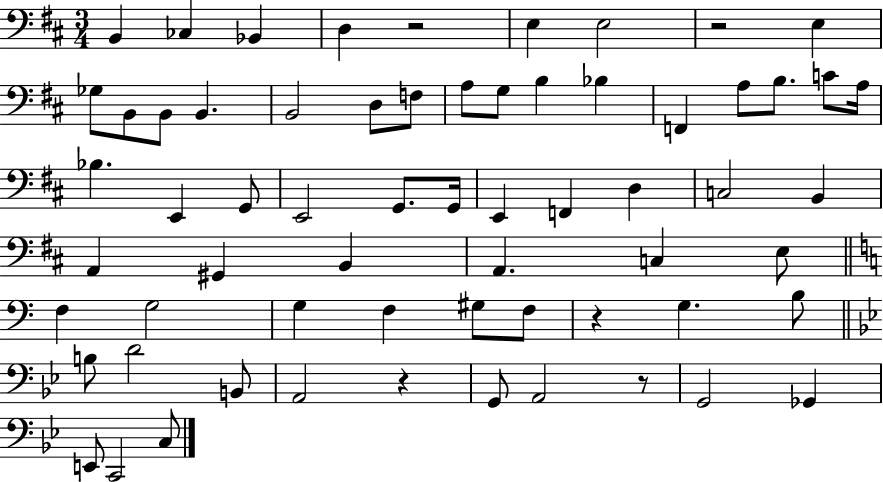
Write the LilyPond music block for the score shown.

{
  \clef bass
  \numericTimeSignature
  \time 3/4
  \key d \major
  b,4 ces4 bes,4 | d4 r2 | e4 e2 | r2 e4 | \break ges8 b,8 b,8 b,4. | b,2 d8 f8 | a8 g8 b4 bes4 | f,4 a8 b8. c'8 a16 | \break bes4. e,4 g,8 | e,2 g,8. g,16 | e,4 f,4 d4 | c2 b,4 | \break a,4 gis,4 b,4 | a,4. c4 e8 | \bar "||" \break \key c \major f4 g2 | g4 f4 gis8 f8 | r4 g4. b8 | \bar "||" \break \key bes \major b8 d'2 b,8 | a,2 r4 | g,8 a,2 r8 | g,2 ges,4 | \break e,8 c,2 c8 | \bar "|."
}